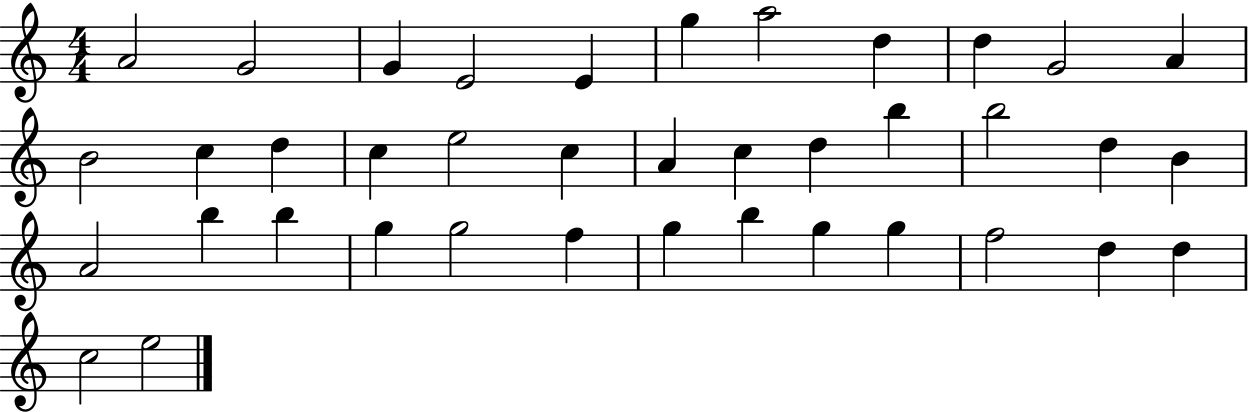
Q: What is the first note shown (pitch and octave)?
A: A4